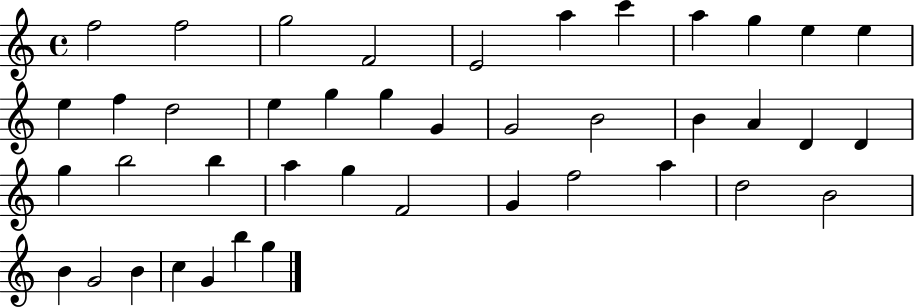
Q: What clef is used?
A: treble